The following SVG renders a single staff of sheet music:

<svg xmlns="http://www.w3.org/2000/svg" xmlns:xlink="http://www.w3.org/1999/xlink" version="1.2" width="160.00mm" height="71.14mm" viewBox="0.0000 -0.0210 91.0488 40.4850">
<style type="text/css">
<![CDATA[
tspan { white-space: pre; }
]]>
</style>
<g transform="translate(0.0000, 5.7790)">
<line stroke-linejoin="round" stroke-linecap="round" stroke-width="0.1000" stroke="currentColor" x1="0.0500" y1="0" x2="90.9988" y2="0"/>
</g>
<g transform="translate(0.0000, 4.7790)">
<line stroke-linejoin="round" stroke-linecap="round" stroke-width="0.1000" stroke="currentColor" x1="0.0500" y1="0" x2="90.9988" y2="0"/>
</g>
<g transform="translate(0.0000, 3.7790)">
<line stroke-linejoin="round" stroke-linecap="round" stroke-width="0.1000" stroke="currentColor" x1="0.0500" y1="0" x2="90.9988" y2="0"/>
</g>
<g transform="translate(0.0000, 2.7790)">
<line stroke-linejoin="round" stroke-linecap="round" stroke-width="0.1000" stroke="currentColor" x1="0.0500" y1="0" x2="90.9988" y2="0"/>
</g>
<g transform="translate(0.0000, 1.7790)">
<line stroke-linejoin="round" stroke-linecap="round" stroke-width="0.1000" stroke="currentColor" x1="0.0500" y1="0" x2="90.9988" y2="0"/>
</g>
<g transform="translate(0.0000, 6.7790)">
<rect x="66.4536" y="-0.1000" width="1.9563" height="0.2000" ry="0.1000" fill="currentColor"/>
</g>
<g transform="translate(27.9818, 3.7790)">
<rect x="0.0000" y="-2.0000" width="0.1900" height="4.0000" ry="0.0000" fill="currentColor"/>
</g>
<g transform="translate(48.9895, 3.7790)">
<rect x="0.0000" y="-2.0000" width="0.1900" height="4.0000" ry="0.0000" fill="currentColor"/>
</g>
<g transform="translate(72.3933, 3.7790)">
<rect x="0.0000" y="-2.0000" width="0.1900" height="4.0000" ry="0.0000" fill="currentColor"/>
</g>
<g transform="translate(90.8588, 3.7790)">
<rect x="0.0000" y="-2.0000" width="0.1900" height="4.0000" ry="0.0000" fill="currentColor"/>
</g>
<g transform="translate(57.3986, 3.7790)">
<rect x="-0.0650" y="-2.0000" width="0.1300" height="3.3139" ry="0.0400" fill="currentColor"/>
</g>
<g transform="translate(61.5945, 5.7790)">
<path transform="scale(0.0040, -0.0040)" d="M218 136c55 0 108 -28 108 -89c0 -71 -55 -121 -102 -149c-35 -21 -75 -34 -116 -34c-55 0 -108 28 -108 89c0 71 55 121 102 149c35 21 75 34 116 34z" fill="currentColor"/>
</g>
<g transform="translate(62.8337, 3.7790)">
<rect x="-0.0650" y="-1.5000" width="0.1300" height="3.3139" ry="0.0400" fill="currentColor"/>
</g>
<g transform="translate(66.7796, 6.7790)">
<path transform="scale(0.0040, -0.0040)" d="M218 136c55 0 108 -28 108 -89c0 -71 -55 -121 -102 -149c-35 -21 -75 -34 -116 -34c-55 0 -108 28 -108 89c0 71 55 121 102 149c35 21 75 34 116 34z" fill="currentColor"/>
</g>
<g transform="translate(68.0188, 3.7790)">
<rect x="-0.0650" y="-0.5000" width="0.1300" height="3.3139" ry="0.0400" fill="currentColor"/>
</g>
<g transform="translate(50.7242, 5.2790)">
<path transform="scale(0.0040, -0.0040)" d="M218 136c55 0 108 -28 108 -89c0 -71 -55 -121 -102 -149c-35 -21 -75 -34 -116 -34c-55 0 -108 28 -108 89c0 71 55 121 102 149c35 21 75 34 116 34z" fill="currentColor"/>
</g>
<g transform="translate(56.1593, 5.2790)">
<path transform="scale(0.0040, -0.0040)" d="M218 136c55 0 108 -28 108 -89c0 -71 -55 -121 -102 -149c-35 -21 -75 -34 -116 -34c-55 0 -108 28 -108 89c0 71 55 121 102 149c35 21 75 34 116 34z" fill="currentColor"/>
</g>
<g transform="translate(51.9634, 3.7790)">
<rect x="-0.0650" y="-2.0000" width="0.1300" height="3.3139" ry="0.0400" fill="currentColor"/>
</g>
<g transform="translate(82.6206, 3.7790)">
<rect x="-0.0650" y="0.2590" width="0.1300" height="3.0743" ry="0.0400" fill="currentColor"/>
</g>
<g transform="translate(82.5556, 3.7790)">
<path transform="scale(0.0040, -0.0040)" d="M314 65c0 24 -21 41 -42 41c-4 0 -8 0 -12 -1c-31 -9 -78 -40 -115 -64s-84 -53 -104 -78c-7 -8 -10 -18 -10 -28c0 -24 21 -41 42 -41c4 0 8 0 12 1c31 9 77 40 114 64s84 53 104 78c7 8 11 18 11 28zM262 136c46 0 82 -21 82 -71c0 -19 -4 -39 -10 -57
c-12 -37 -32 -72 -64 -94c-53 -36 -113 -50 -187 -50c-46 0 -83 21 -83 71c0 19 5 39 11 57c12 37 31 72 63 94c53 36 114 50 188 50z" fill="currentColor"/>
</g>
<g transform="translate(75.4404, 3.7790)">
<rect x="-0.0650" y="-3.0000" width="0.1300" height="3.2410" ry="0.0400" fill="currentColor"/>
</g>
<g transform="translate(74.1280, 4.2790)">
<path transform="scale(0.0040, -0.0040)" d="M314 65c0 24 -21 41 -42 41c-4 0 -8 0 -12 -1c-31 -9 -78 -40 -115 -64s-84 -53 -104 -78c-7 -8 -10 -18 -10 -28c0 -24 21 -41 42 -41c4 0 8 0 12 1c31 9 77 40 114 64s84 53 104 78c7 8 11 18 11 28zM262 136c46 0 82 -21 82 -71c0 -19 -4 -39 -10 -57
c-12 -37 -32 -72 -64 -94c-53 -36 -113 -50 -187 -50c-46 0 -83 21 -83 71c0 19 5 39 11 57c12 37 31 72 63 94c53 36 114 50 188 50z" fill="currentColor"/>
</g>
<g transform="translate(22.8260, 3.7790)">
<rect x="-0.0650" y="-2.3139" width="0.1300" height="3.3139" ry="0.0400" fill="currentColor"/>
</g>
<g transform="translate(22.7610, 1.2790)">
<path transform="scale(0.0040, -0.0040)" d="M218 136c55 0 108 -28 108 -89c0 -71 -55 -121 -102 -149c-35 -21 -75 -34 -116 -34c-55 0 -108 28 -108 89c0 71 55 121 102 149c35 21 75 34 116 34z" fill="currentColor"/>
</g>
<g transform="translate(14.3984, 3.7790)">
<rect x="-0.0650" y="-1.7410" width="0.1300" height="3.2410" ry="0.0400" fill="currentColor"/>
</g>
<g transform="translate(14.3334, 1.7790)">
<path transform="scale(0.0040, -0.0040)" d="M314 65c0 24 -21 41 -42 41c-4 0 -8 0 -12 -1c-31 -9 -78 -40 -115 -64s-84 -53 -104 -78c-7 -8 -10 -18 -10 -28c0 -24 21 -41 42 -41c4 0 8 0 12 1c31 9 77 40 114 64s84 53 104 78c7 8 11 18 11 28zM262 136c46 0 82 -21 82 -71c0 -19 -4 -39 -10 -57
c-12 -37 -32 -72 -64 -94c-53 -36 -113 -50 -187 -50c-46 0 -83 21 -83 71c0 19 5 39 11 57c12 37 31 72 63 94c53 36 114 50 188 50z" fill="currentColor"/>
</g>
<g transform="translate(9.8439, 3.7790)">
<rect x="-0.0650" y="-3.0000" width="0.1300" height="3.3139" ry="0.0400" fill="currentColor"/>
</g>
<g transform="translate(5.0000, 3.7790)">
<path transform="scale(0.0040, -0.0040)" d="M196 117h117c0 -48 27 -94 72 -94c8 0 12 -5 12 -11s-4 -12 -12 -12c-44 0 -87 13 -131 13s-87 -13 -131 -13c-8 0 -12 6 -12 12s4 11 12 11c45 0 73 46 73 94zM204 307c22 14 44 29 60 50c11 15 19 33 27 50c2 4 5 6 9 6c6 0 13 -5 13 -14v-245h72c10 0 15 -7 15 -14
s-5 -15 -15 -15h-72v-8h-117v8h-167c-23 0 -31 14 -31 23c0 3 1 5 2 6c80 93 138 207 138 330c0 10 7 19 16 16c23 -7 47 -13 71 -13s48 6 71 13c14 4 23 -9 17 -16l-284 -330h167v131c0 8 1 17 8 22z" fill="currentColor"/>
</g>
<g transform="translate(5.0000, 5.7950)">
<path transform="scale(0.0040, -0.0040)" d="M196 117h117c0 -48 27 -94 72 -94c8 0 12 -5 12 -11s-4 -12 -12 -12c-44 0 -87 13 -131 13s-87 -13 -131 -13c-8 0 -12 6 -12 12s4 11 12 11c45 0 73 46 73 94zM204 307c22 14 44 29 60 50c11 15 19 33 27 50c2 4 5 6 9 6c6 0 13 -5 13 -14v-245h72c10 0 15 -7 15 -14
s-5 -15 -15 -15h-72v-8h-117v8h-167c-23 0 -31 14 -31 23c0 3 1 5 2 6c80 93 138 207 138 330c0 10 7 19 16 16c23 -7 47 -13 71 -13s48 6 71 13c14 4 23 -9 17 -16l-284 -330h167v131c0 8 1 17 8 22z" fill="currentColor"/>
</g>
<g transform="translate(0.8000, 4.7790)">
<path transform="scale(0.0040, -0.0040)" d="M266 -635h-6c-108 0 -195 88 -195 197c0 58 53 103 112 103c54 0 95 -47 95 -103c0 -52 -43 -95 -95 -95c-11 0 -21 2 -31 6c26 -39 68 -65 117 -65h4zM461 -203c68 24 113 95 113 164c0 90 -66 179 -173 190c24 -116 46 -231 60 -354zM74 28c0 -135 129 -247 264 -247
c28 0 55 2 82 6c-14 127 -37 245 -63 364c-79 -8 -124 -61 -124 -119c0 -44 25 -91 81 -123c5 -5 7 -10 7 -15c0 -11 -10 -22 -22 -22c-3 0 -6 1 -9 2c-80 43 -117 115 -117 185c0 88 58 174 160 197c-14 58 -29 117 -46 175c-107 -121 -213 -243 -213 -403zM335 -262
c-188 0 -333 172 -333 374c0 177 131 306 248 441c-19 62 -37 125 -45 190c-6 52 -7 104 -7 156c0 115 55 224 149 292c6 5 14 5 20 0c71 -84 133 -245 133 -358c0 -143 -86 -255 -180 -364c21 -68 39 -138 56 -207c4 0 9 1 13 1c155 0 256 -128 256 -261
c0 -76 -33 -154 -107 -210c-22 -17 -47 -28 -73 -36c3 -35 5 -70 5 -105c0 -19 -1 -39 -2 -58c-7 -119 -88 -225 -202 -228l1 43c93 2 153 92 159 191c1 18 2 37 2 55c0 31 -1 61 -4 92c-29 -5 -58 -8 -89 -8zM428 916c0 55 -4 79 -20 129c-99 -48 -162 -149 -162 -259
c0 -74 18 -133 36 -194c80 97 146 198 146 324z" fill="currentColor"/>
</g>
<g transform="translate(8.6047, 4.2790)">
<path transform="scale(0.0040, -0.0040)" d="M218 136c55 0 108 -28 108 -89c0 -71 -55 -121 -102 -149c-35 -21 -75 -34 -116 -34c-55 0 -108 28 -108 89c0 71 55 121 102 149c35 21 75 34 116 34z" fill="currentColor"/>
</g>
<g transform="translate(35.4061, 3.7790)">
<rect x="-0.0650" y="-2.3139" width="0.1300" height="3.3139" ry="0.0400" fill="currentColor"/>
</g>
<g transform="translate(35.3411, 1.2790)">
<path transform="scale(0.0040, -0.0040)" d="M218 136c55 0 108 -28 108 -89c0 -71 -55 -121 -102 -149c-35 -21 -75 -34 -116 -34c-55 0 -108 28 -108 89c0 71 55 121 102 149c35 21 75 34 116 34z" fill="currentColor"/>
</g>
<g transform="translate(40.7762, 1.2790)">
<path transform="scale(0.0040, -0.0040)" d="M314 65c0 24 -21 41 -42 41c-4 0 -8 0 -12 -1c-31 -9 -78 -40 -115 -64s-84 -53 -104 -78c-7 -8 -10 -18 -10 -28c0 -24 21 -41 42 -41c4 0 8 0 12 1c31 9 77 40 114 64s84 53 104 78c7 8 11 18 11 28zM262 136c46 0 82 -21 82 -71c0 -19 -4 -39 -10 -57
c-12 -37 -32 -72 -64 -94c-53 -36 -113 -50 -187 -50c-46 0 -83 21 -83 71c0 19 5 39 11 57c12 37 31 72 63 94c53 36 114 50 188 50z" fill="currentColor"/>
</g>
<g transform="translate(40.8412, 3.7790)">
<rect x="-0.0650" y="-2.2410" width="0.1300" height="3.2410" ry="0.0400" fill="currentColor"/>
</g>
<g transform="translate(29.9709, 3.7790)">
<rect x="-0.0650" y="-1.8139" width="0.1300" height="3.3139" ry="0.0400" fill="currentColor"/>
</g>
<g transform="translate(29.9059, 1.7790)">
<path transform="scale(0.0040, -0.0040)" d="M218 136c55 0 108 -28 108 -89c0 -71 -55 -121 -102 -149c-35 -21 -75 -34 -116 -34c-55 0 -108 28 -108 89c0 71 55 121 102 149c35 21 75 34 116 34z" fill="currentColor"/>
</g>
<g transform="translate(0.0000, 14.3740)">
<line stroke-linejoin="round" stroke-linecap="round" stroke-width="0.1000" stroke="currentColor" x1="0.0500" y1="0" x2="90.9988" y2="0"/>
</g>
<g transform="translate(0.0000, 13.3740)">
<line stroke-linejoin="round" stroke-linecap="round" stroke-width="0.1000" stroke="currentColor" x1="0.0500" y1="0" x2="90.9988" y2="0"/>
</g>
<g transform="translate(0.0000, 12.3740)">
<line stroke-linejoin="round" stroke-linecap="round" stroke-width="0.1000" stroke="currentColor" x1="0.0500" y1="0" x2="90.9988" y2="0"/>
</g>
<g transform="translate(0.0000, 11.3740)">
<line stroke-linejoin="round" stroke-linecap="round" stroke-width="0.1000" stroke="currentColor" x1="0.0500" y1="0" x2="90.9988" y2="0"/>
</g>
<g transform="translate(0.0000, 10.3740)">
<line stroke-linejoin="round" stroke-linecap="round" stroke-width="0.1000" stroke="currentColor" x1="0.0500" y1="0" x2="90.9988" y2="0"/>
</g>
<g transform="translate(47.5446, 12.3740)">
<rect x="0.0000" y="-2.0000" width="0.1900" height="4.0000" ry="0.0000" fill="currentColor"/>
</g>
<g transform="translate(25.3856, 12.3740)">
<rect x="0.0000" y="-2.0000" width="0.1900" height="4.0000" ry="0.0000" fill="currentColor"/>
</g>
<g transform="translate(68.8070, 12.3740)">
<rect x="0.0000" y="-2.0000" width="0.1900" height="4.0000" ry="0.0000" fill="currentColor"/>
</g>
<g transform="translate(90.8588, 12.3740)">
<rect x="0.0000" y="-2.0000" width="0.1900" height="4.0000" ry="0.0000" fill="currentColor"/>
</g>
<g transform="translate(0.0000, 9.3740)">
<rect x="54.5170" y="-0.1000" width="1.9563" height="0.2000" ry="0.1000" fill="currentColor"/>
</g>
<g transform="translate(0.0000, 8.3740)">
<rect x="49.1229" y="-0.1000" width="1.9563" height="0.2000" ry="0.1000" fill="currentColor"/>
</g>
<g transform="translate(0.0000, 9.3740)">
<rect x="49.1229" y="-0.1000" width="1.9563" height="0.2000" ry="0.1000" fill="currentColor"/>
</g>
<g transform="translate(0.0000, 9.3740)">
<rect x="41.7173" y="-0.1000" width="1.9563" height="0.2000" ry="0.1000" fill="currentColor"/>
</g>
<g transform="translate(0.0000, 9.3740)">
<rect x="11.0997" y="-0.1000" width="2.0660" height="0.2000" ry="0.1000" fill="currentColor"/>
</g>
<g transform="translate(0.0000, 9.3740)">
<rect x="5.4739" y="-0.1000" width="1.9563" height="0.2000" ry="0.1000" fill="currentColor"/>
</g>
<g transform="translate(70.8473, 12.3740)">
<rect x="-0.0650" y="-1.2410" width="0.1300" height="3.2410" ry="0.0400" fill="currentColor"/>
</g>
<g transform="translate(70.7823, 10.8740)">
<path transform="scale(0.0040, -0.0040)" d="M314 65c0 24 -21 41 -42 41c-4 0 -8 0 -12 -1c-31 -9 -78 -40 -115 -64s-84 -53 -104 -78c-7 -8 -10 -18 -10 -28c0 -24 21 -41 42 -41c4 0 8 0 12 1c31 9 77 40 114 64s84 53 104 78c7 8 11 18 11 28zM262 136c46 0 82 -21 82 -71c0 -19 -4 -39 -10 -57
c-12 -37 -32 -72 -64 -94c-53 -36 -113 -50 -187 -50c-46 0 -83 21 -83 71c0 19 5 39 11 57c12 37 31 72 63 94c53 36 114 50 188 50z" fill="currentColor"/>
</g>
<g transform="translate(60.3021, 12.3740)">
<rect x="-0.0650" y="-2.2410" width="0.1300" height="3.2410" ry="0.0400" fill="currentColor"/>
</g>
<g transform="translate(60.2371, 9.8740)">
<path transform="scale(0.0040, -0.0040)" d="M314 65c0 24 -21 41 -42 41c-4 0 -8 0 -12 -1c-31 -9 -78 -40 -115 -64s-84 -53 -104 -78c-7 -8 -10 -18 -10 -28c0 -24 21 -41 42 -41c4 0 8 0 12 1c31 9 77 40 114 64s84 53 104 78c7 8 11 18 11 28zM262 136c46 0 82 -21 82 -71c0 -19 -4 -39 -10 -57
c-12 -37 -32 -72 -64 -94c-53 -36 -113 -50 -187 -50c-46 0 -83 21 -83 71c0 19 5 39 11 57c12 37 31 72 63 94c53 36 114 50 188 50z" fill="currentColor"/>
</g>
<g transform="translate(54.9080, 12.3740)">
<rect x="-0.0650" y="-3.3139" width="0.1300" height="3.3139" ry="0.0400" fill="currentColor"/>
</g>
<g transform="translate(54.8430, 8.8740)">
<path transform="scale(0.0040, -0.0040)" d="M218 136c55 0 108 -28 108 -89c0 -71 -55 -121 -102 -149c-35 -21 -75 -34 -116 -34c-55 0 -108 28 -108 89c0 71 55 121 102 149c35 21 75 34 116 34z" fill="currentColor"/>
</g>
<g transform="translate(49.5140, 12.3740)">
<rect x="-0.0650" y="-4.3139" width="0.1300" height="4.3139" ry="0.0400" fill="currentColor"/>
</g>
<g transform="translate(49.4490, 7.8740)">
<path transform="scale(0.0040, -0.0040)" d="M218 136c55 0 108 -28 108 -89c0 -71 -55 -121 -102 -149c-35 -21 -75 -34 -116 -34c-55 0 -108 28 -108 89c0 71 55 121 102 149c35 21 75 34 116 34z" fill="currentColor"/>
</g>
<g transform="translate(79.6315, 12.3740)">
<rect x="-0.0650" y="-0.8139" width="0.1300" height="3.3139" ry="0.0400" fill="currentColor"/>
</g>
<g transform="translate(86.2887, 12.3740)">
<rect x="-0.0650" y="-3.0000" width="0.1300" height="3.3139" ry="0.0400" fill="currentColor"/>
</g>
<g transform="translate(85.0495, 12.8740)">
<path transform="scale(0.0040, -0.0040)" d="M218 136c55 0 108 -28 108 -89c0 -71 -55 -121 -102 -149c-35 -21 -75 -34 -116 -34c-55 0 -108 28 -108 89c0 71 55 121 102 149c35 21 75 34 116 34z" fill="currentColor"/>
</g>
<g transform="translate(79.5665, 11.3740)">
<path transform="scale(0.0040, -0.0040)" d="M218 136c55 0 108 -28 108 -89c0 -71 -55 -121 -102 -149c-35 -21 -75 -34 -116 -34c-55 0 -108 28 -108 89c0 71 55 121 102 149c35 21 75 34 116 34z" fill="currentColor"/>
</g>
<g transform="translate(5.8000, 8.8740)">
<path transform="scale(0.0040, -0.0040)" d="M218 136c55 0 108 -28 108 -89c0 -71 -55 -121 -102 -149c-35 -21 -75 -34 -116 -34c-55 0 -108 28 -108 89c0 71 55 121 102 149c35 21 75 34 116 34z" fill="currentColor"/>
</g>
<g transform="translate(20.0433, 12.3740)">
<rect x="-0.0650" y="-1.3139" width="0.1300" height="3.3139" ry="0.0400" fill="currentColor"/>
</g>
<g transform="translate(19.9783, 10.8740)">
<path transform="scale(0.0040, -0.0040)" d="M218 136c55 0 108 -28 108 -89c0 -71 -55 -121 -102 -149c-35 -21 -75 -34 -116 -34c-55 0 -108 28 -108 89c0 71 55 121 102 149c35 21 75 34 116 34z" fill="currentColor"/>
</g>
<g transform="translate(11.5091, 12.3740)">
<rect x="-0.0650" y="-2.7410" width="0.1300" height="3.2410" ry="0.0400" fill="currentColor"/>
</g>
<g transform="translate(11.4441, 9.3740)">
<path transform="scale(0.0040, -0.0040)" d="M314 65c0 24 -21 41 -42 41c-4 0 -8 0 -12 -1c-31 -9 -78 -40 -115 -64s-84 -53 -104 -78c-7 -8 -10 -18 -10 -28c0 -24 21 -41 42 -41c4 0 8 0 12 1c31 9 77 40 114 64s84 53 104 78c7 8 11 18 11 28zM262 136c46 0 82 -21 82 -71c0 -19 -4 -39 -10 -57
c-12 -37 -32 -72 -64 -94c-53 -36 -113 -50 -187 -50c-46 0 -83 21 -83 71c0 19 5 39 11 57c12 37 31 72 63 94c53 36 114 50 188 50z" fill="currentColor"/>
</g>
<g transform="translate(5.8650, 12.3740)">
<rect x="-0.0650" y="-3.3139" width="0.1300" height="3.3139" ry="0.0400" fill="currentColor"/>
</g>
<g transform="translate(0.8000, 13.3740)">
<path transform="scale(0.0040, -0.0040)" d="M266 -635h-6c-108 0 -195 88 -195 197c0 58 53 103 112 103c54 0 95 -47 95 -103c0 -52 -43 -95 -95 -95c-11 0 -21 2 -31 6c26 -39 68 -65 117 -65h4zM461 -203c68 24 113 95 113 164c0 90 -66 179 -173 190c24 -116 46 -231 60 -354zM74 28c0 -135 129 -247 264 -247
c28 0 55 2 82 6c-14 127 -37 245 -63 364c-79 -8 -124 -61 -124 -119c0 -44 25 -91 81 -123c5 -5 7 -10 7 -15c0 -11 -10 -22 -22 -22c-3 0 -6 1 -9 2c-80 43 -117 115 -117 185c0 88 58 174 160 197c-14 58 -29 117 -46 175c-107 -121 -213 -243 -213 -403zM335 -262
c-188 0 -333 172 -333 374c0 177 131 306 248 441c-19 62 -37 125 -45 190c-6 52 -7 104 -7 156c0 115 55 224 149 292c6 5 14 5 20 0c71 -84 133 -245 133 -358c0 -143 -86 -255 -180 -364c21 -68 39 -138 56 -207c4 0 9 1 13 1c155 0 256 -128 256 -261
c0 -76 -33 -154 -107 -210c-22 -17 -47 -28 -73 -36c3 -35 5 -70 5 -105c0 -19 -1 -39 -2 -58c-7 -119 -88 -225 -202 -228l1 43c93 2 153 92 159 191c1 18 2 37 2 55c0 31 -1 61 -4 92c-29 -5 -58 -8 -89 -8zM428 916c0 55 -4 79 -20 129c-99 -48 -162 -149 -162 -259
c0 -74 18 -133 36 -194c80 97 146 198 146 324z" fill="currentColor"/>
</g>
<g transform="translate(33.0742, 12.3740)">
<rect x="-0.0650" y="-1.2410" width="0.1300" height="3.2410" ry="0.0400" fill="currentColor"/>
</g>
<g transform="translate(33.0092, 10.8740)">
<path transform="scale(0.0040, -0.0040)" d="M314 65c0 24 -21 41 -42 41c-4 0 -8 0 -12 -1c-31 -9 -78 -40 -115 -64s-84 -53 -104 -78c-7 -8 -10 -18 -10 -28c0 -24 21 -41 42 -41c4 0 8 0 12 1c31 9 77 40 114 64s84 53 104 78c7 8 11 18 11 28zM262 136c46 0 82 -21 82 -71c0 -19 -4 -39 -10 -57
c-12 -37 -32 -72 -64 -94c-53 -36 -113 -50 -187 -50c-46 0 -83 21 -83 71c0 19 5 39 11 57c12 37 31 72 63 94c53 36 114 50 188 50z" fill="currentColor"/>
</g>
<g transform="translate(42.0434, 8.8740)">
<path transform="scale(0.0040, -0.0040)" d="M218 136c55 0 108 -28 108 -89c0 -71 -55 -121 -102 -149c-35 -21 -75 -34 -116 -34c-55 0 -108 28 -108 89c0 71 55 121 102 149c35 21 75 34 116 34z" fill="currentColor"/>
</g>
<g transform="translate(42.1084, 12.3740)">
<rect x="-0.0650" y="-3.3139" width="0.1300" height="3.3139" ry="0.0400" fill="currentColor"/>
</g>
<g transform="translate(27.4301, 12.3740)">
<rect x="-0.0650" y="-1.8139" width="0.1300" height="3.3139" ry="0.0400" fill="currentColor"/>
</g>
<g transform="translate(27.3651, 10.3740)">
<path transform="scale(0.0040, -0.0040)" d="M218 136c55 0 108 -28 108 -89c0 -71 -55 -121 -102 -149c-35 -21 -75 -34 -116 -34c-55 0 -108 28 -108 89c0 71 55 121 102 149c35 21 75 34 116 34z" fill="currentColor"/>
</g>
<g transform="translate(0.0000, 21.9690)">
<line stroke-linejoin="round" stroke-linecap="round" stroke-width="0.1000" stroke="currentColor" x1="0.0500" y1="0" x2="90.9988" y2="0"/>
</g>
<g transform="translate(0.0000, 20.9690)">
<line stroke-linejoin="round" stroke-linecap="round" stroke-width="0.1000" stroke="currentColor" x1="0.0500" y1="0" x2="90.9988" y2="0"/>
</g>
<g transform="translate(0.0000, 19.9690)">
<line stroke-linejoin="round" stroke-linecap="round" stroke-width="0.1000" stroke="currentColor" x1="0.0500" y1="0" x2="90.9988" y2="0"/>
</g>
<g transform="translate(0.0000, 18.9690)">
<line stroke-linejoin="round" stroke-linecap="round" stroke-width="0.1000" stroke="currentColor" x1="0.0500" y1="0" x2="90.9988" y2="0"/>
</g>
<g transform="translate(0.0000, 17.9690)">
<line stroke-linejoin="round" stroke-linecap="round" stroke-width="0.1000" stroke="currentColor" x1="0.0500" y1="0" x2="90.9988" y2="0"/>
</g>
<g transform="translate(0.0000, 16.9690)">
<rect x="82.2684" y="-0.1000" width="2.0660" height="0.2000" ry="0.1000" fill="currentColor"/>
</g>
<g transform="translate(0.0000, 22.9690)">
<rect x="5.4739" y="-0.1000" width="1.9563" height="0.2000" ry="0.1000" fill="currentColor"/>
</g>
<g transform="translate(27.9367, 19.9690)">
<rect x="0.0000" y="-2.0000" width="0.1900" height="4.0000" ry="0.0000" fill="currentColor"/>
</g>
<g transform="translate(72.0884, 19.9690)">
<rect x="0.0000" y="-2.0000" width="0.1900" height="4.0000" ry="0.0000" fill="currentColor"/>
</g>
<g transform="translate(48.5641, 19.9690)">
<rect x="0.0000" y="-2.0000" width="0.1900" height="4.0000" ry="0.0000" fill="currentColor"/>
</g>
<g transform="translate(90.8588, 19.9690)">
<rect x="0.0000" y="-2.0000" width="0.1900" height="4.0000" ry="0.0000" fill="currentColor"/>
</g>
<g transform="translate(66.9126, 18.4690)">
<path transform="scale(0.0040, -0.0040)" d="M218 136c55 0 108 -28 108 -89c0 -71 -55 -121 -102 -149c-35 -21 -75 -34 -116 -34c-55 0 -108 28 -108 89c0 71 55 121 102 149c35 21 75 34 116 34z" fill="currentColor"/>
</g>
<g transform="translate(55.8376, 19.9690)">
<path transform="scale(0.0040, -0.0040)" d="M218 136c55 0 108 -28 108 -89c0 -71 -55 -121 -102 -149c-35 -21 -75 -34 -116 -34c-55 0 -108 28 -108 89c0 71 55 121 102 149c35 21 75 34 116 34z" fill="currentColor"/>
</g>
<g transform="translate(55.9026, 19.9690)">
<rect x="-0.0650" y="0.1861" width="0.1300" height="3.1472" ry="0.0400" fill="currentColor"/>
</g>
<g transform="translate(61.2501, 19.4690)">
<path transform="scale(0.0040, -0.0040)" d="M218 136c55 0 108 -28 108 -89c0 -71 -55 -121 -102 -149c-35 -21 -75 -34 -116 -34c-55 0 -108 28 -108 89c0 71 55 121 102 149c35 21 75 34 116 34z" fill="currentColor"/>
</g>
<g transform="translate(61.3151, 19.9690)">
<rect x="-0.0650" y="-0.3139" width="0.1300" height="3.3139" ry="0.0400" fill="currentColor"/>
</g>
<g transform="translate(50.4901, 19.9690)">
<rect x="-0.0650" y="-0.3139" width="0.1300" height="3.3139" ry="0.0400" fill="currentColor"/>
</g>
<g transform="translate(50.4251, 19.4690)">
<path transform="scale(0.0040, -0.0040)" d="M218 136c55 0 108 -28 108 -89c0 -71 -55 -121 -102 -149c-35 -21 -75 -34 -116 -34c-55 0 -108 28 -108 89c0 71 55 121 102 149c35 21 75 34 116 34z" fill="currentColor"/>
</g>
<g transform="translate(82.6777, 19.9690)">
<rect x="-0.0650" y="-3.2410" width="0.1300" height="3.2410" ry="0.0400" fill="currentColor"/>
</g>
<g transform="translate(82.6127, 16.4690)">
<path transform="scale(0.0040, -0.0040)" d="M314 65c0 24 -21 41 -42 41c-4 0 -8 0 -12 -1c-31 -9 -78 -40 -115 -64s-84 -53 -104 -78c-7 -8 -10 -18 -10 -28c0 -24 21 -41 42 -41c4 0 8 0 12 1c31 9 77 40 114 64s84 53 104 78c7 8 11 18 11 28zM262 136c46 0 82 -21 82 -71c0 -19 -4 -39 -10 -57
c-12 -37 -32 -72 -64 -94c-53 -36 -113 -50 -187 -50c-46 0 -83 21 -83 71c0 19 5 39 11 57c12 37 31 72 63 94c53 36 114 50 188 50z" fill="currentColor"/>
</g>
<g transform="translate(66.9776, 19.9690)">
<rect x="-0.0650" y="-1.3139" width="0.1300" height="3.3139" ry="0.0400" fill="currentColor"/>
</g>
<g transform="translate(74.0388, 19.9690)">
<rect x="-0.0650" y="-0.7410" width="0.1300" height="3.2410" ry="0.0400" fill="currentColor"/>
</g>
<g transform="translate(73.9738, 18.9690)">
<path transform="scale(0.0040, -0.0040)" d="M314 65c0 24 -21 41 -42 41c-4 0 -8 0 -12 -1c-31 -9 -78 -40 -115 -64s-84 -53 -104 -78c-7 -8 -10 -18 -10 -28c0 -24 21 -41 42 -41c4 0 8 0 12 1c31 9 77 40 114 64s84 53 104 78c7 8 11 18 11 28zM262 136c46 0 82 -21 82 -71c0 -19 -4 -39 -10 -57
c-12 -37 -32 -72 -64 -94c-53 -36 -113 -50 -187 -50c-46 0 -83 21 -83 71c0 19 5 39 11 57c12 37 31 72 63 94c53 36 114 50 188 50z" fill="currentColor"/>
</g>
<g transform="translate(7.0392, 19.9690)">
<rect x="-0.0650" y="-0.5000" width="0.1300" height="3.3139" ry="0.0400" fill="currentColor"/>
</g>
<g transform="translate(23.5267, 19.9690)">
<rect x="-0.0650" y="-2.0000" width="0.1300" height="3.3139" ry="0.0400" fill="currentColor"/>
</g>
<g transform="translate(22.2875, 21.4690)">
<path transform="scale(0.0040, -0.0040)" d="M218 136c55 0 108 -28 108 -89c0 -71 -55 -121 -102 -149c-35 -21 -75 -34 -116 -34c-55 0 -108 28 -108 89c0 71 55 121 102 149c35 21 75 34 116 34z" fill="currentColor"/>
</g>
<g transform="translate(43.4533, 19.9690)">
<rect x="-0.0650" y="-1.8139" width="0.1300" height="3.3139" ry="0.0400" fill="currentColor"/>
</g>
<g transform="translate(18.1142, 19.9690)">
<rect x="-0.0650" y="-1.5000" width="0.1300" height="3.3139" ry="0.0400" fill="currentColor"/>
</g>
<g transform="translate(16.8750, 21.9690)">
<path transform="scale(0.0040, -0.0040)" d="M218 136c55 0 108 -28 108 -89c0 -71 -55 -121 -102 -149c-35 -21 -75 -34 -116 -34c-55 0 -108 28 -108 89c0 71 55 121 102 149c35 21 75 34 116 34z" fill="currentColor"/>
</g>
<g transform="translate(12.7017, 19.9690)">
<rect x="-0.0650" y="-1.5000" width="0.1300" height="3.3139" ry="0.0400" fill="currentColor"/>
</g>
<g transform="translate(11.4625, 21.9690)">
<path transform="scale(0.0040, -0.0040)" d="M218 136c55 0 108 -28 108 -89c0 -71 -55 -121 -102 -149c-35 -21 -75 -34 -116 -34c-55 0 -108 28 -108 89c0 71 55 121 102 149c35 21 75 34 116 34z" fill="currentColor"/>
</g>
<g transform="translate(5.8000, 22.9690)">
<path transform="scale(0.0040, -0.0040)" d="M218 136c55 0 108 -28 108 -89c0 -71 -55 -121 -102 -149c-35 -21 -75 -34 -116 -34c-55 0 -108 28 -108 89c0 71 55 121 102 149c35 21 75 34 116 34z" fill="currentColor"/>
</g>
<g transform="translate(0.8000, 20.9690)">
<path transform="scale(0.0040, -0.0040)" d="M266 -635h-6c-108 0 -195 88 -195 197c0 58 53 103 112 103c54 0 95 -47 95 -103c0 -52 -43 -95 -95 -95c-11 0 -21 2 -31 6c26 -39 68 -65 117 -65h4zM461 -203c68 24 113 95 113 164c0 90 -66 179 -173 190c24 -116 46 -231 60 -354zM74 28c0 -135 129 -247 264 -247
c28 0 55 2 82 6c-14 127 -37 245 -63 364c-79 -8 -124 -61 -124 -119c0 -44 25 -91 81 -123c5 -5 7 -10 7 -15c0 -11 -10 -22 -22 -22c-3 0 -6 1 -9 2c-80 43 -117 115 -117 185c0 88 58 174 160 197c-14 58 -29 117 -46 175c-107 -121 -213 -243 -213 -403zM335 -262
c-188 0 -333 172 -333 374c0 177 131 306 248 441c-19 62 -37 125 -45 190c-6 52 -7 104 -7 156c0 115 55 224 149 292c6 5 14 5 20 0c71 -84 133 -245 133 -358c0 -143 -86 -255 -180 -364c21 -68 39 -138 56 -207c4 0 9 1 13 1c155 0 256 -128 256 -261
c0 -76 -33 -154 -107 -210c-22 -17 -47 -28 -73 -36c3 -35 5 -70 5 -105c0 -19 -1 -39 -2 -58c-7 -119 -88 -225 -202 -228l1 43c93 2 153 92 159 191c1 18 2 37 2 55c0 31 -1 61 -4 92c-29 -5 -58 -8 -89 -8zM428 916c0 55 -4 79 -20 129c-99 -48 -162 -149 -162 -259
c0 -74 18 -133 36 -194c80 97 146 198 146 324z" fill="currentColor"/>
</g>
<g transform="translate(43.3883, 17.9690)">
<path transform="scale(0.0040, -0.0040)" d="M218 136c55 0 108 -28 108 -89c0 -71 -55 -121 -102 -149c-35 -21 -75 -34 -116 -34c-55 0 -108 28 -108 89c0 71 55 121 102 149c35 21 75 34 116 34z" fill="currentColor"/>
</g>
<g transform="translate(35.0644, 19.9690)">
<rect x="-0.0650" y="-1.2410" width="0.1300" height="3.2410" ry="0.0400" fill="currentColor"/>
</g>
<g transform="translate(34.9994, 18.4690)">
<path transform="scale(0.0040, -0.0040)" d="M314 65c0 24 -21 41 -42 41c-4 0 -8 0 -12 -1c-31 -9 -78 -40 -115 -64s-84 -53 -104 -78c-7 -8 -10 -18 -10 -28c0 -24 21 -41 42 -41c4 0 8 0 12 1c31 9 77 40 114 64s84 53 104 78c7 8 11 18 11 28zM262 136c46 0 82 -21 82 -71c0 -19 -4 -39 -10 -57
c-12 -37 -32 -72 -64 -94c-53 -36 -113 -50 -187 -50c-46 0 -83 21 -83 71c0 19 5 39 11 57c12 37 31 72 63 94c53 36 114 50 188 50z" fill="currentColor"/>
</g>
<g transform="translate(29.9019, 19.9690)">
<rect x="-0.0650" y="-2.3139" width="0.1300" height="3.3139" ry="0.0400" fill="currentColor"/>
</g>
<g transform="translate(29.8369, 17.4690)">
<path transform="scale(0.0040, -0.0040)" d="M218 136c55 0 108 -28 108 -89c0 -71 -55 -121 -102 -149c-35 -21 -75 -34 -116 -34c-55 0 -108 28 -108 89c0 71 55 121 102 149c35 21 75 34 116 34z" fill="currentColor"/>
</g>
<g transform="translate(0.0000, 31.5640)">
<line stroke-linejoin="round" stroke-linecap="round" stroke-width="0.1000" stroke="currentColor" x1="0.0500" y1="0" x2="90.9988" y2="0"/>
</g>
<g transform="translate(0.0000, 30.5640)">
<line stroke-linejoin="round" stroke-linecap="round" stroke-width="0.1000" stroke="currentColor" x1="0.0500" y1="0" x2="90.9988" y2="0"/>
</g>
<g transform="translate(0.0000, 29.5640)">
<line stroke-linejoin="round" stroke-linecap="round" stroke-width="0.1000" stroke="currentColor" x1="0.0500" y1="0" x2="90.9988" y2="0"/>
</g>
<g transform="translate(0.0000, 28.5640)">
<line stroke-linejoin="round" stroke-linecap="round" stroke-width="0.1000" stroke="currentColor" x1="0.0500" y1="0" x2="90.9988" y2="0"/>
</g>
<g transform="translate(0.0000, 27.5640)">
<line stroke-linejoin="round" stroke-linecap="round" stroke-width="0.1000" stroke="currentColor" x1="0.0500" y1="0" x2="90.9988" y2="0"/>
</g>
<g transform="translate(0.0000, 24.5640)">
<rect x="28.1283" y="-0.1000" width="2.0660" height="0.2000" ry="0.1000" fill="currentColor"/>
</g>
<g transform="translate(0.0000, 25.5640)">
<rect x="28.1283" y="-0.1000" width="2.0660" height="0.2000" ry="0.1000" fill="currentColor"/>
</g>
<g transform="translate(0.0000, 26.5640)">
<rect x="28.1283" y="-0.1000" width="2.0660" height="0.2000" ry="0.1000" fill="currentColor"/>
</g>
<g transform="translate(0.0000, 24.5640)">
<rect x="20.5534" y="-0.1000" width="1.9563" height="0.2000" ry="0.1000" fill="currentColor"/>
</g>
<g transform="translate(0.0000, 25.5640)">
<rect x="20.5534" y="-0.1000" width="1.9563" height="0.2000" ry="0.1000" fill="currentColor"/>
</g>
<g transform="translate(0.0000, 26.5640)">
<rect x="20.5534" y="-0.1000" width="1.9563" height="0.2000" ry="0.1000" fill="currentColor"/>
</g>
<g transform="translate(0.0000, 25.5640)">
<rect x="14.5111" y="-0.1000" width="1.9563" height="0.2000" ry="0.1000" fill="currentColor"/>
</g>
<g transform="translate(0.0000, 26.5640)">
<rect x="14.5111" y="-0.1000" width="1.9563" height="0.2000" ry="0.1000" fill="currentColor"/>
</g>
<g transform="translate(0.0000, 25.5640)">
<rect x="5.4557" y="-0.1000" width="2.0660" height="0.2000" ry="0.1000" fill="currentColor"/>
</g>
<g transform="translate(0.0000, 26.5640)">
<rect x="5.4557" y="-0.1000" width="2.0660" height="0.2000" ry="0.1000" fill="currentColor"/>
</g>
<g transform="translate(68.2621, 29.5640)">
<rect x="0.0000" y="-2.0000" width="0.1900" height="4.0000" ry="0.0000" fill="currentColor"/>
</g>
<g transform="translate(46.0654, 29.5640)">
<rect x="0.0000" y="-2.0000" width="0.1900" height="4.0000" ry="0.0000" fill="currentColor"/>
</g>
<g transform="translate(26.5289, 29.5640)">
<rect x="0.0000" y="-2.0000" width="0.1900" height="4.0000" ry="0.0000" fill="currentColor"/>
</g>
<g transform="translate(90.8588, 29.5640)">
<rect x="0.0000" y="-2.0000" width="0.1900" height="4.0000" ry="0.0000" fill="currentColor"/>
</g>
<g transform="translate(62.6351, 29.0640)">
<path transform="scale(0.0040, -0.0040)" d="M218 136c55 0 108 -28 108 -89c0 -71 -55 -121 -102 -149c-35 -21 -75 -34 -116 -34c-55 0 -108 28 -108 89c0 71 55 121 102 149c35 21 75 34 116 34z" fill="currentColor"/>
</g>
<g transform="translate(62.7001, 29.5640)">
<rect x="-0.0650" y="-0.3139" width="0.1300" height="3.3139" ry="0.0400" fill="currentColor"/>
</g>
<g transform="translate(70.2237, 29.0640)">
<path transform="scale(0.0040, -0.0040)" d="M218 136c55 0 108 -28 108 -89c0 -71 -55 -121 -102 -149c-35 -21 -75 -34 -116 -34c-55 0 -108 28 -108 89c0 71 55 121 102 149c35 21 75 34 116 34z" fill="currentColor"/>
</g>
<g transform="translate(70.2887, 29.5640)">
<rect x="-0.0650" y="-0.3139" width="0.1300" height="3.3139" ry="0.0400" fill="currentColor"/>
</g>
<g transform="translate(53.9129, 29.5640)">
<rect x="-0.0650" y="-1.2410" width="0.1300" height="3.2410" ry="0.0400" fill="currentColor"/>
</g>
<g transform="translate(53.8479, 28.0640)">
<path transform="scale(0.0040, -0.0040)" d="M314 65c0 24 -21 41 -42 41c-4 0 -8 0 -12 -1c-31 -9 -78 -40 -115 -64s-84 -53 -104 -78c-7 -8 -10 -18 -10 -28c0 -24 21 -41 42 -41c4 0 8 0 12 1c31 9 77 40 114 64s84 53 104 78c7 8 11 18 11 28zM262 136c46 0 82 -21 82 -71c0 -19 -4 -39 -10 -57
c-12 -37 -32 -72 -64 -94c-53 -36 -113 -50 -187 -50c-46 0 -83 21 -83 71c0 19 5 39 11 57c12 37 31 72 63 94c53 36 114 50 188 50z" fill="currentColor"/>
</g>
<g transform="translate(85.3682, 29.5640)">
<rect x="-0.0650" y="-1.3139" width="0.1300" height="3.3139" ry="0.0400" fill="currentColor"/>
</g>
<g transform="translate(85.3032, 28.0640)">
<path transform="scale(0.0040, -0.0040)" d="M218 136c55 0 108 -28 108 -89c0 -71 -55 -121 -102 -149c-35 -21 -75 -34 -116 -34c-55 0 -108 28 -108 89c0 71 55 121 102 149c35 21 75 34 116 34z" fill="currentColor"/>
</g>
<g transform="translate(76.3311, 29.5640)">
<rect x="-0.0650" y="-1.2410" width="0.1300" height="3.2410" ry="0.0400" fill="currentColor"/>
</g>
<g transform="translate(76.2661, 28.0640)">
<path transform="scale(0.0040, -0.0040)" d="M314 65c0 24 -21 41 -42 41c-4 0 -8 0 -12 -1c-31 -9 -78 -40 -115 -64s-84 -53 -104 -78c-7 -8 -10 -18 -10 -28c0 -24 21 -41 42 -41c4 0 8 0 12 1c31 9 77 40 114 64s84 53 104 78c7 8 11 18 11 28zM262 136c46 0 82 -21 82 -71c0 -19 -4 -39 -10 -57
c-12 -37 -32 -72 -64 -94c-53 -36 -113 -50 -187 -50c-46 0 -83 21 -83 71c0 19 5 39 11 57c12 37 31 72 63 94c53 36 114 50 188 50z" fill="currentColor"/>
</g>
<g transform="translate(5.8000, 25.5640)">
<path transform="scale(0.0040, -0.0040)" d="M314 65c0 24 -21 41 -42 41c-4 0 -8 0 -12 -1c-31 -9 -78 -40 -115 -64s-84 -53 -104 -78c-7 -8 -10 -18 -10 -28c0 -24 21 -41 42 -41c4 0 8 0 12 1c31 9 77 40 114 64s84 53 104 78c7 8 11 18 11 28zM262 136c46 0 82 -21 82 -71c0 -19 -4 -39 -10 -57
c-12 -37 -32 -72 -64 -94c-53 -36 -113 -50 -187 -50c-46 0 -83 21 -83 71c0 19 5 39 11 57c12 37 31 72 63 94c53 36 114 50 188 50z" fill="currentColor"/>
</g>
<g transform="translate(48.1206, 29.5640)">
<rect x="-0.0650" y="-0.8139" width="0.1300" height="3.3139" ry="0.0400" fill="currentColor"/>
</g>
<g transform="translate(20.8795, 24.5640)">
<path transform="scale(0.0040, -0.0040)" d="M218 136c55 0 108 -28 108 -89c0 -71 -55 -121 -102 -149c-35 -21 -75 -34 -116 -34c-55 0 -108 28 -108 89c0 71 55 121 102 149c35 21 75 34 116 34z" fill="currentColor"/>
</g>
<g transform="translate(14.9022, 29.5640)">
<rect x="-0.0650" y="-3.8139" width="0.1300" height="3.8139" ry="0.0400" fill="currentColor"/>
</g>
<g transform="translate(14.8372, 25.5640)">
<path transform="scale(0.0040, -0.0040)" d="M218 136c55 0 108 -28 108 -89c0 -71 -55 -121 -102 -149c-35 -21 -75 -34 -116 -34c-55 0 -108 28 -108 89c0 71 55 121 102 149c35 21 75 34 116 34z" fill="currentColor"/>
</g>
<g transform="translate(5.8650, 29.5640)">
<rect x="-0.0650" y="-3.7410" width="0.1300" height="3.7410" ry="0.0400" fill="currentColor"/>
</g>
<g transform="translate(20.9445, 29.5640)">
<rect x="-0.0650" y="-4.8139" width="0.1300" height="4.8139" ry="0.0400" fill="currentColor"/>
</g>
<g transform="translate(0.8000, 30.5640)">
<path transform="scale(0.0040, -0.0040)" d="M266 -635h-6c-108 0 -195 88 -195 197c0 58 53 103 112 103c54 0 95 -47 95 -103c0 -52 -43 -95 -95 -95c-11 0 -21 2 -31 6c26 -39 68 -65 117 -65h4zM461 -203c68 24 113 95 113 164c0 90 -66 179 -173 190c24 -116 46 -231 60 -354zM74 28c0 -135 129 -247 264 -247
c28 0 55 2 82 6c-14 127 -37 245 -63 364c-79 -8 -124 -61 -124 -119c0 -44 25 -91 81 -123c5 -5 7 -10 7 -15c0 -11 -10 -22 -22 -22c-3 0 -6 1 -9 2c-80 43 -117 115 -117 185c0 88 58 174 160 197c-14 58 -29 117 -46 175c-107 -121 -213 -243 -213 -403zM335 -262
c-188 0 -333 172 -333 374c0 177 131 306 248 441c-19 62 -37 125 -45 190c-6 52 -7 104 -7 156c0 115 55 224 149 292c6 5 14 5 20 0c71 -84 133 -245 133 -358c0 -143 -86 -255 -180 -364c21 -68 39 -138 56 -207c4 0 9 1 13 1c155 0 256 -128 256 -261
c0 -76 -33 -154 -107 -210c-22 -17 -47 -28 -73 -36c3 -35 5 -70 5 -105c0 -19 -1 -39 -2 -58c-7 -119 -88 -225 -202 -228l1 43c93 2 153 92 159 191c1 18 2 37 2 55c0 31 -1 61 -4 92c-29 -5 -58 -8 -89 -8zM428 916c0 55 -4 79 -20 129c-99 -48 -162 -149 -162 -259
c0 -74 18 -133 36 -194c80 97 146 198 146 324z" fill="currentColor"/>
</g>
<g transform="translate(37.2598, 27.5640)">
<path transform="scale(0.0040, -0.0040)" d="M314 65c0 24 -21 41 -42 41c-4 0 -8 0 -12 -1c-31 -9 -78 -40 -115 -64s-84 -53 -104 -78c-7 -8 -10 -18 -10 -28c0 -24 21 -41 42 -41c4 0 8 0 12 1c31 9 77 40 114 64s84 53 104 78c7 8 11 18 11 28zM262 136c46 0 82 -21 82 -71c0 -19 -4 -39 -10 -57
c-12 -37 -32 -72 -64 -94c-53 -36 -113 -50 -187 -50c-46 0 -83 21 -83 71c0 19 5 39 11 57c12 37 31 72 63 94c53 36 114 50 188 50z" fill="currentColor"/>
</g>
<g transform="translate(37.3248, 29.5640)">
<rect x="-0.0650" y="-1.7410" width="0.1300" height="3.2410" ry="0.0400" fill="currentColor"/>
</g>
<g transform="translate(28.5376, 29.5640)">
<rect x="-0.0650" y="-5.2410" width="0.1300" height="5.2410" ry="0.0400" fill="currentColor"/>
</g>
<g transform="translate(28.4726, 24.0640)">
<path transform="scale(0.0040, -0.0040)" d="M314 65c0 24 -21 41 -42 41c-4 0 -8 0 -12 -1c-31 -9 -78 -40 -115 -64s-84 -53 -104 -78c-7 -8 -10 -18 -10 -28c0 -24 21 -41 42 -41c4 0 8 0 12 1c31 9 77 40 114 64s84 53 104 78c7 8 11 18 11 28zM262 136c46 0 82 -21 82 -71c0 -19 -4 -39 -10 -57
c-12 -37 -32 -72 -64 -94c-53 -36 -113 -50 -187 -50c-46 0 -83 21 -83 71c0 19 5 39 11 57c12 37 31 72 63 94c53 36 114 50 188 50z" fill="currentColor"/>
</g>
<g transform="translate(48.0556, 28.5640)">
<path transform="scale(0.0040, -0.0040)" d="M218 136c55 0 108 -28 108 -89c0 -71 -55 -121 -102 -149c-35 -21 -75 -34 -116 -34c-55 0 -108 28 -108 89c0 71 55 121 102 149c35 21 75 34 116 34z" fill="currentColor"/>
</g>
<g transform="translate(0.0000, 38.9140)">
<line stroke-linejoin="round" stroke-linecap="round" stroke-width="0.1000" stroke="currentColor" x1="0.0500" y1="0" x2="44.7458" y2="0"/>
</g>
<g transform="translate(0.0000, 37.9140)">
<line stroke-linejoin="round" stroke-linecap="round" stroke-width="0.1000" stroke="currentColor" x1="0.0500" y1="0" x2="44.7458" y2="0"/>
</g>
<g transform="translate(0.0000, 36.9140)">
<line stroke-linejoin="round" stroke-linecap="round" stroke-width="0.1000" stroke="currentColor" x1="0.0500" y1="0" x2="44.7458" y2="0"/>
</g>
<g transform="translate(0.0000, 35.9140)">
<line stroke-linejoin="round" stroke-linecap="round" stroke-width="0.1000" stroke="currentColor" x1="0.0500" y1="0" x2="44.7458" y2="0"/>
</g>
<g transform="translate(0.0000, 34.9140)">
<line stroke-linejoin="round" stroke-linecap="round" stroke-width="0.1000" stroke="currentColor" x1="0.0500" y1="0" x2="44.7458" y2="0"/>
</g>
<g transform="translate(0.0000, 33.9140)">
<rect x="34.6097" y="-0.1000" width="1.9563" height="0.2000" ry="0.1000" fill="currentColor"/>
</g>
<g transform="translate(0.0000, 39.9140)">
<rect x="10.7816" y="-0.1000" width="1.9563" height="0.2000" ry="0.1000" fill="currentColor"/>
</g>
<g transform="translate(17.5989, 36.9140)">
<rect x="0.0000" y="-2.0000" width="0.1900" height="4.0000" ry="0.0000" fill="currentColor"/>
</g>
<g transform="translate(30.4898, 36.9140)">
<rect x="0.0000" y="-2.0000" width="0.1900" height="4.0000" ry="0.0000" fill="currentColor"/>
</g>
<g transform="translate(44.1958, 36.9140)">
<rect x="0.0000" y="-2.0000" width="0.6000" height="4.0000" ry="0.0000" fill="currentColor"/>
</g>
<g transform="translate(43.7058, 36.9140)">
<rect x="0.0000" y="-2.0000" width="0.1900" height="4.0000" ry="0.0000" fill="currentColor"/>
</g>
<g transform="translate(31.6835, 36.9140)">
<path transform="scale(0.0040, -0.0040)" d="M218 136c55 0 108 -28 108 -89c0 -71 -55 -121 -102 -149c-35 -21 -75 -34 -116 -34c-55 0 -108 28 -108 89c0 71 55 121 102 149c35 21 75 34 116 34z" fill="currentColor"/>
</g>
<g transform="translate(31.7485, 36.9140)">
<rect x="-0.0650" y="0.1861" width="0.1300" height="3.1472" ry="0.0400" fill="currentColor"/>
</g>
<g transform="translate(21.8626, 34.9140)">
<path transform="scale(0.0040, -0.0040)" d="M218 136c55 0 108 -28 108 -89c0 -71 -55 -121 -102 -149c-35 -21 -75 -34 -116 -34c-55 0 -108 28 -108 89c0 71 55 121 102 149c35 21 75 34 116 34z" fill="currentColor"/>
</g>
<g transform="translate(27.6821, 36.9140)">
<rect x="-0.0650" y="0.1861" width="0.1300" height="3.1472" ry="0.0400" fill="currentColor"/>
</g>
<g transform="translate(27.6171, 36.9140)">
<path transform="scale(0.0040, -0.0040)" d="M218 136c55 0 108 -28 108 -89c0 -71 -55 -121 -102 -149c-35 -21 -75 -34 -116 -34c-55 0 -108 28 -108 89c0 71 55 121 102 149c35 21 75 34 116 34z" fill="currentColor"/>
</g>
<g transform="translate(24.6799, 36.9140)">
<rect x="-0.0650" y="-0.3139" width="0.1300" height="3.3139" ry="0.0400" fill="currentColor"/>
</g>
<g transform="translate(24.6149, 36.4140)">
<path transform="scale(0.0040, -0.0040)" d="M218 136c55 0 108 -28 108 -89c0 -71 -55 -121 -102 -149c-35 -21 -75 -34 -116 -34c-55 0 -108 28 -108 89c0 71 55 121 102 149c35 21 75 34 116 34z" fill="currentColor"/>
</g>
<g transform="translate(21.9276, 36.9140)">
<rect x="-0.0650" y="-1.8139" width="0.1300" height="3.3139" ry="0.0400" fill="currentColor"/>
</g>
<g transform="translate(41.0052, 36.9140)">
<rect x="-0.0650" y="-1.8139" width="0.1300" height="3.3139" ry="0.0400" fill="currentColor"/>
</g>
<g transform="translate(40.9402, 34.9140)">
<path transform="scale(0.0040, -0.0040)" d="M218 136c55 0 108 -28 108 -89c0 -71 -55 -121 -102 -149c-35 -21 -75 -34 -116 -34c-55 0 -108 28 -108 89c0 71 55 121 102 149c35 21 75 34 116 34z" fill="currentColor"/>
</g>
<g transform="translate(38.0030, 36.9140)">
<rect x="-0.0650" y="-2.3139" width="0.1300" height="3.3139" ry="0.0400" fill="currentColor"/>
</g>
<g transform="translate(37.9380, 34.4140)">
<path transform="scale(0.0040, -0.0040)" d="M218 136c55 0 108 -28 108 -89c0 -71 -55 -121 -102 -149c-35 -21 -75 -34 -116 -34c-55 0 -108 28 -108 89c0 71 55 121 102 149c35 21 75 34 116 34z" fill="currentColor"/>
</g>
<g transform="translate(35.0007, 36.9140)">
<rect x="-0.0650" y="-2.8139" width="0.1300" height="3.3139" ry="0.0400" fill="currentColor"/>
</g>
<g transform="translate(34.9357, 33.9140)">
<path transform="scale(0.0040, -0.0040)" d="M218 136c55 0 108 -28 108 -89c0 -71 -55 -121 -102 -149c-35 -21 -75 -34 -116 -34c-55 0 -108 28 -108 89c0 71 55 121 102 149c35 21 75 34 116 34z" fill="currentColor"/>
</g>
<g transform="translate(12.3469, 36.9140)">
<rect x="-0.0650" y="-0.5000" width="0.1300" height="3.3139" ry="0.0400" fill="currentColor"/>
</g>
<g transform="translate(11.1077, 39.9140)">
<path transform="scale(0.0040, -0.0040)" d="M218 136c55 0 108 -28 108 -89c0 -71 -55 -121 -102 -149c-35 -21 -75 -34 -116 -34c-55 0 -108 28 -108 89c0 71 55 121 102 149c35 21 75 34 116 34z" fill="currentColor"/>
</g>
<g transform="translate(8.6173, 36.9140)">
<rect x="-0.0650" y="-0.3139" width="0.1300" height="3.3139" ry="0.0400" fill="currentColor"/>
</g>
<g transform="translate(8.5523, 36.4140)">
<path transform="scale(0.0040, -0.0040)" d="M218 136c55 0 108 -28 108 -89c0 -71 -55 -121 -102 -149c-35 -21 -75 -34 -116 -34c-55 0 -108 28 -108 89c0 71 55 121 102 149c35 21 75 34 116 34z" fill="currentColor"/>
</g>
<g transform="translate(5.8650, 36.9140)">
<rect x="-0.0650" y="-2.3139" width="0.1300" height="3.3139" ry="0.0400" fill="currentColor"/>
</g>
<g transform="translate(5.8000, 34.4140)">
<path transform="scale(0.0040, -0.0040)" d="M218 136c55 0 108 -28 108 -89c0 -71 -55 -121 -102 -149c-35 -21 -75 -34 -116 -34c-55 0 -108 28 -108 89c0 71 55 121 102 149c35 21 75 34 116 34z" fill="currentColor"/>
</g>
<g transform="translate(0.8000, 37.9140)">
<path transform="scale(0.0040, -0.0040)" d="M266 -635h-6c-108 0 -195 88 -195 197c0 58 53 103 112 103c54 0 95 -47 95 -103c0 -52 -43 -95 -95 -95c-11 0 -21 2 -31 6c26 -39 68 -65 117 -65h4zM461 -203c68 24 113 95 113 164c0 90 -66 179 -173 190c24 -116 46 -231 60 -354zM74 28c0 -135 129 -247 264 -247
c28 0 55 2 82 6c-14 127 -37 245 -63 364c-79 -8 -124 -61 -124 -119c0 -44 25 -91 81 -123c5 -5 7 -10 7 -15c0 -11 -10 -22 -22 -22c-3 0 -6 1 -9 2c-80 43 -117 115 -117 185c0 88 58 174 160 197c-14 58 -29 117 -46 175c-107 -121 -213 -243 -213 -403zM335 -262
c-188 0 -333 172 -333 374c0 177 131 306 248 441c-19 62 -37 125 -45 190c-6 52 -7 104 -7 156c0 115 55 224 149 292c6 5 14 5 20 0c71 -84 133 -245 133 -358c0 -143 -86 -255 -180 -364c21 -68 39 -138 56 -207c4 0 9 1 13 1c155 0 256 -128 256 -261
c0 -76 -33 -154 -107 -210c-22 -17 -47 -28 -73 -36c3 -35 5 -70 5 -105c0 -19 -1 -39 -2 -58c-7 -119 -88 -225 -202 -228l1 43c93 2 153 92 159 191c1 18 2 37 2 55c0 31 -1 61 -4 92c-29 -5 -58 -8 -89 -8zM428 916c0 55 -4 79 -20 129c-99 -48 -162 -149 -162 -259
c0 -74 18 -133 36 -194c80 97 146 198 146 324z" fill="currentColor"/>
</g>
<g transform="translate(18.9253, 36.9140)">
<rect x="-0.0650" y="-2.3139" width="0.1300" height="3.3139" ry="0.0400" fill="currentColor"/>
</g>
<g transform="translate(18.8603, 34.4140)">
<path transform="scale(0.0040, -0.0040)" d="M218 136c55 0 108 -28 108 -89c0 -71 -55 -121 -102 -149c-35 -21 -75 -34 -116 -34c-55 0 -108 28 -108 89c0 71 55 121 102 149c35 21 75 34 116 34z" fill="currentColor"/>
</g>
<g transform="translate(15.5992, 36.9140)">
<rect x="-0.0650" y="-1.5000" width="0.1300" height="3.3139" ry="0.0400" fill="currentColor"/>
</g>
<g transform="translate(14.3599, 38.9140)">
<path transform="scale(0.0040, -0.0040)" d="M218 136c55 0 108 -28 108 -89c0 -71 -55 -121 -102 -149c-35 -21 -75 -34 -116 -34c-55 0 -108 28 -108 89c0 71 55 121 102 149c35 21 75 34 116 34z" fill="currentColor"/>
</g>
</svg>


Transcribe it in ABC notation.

X:1
T:
M:4/4
L:1/8
K:C
A2 f4 g2 | f2 g2 g4 | F2 F2 E2 C2 | A4 B4 |
b2 a4 e2 | f2 e4 b2 | d'2 b2 g4 | e4 d2 A2 |
C2 E2 E2 F2 | g2 e4 f2 | c2 B2 c2 e2 | d4 b4 |
c'4 c'2 e'2 | f'4 f4 | d2 e4 c2 | c2 e4 e2 |
g2 c2 C2 E2 | g2 f2 c2 B2 | B2 a2 g2 f2 |]